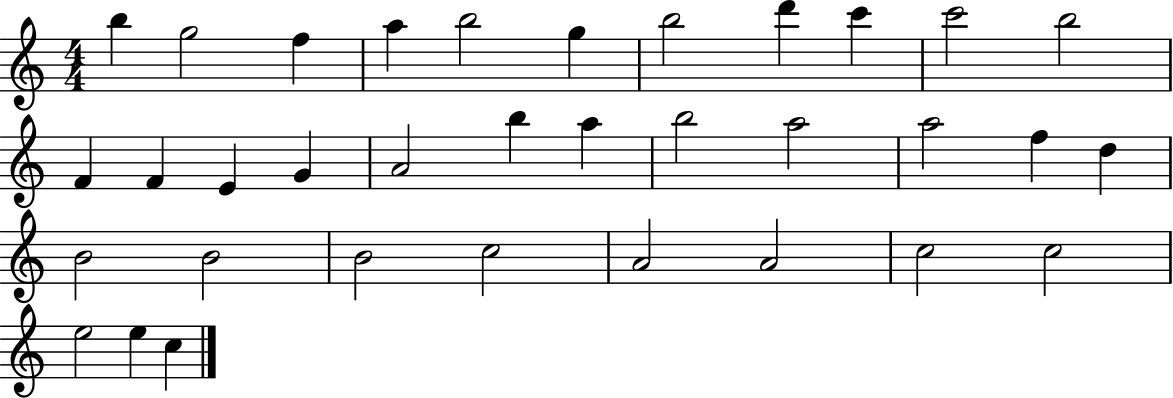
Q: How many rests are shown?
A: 0